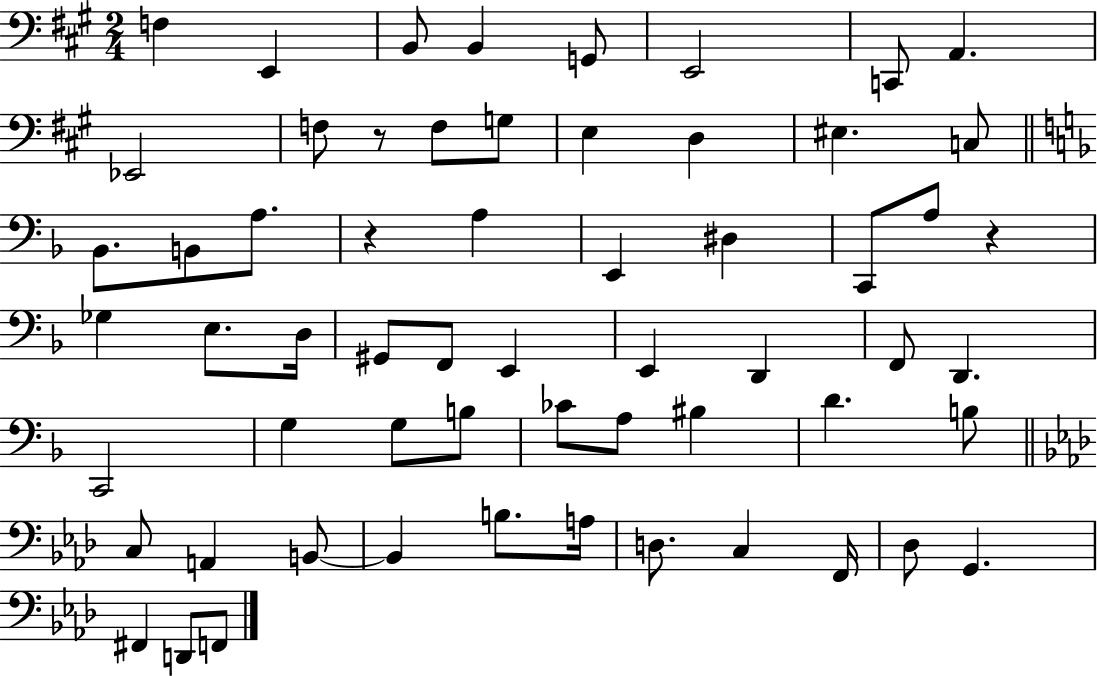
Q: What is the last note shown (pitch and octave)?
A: F2